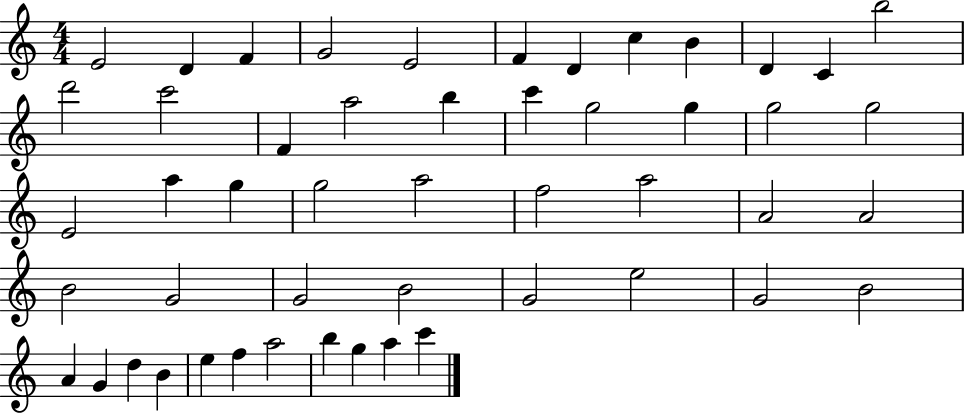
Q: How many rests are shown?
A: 0